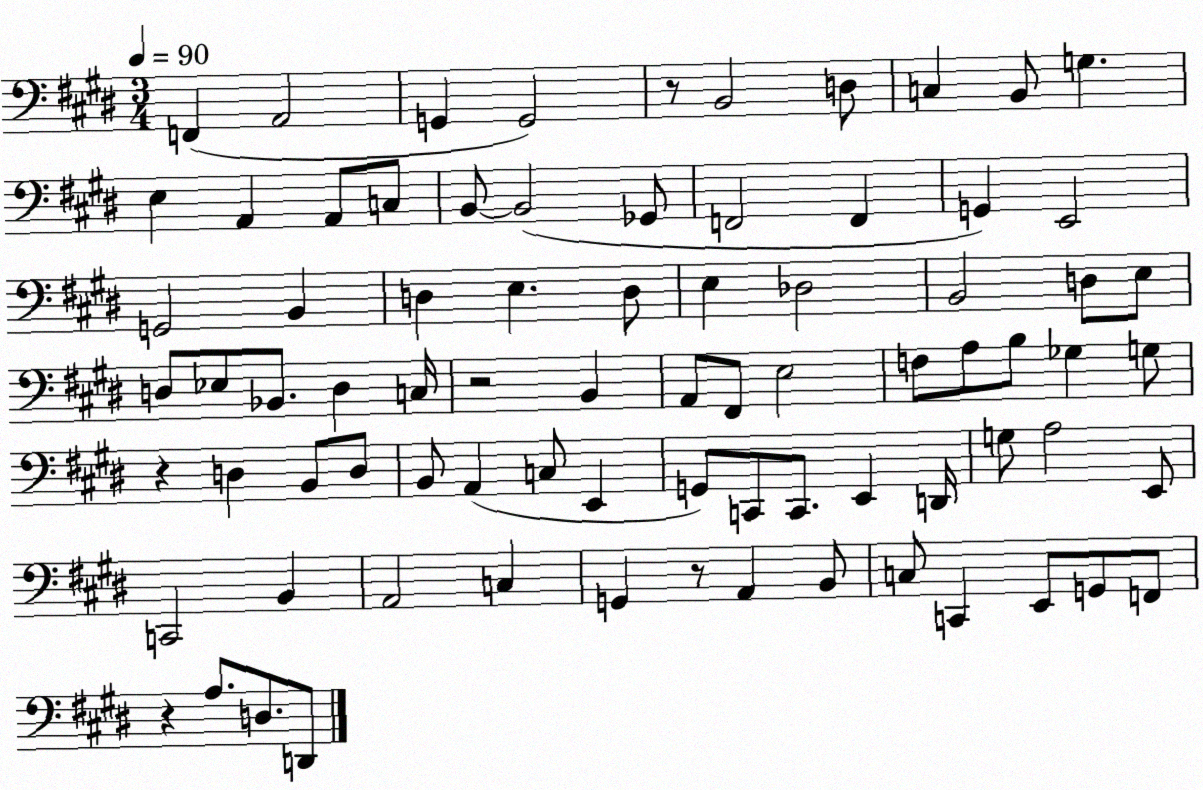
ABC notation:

X:1
T:
M:3/4
L:1/8
Q:1/4=90
K:E clef=bass
(=F,,2 A,,4 | =G,,2 =G,,4) | z B,,4 =D, | =C,2 B,, =G,3 |
E,2 A,,2 A,, =C, | B,,- (B,,4 _G,, | =F,,4 =F,,2 | =G,,2) E,,4 |
=G,,4 B,,2 | =D,2 E,3 =D, | E,2 _D,4 | B,,4 =D, E, |
=D, _E, _B,,3/2 =D,2 =C,/2 | z4 B,,2 | A,, F,, E,4 | =F, A, B, _G,2 =G, |
z2 =D,2 B,, =D, | B,, (A,,2 =C, E,,2 | =G,,) =C,, =C,,3/2 E,,2 =D,,/2 | =G, A,4 E,, |
=C,,4 B,,2 | A,,4 =C,2 | =G,,2 z A,,2 B,, | =C, =C,,2 E,, =G,, =F,, |
z2 A,3/2 =D,3/2 =D,, |]